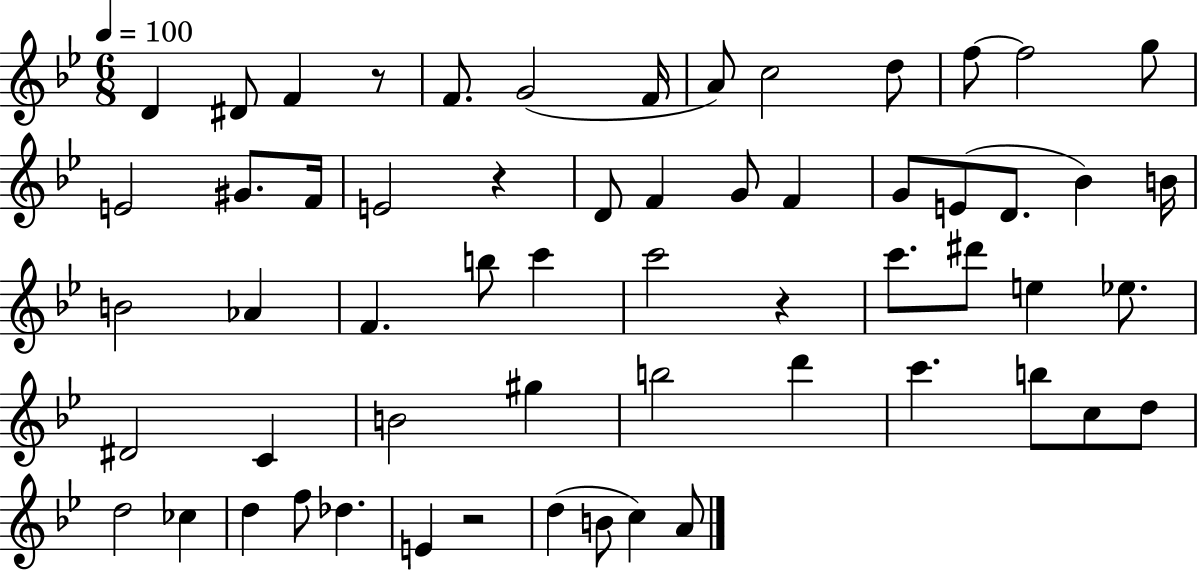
{
  \clef treble
  \numericTimeSignature
  \time 6/8
  \key bes \major
  \tempo 4 = 100
  d'4 dis'8 f'4 r8 | f'8. g'2( f'16 | a'8) c''2 d''8 | f''8~ f''2 g''8 | \break e'2 gis'8. f'16 | e'2 r4 | d'8 f'4 g'8 f'4 | g'8 e'8( d'8. bes'4) b'16 | \break b'2 aes'4 | f'4. b''8 c'''4 | c'''2 r4 | c'''8. dis'''8 e''4 ees''8. | \break dis'2 c'4 | b'2 gis''4 | b''2 d'''4 | c'''4. b''8 c''8 d''8 | \break d''2 ces''4 | d''4 f''8 des''4. | e'4 r2 | d''4( b'8 c''4) a'8 | \break \bar "|."
}